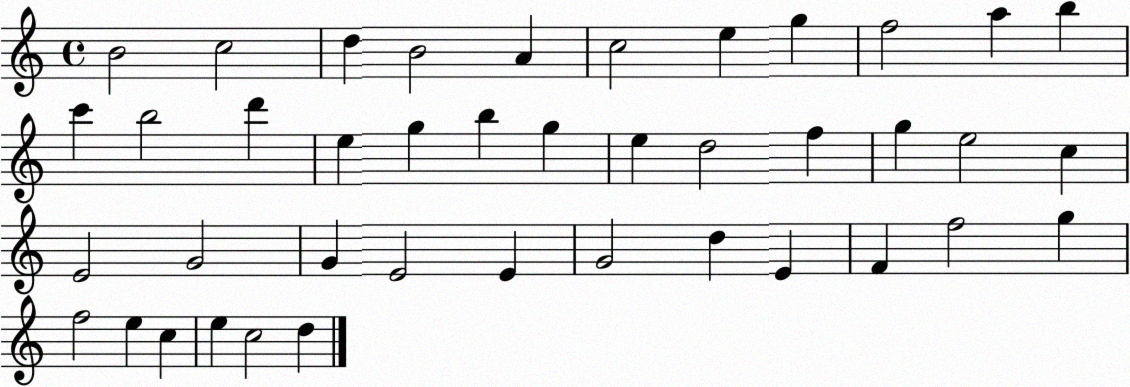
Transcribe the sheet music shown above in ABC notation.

X:1
T:
M:C
L:1/8
K:C
B4 c4 | d2 B4 A2 | c4 e2 g2 | f4 a2 b2 |
c'2 b4 d'2 | e2 g2 b2 g2 | e2 d4 f2 | g2 e4 c2 |
E4 G4 | G2 E4 E2 | G4 d2 E2 | F2 f4 g2 |
f4 e2 c2 | e2 c4 d2 |]